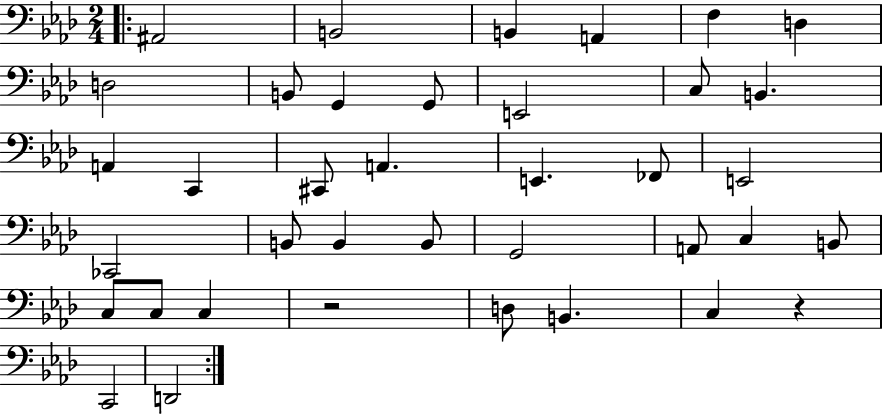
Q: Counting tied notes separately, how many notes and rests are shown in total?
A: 38